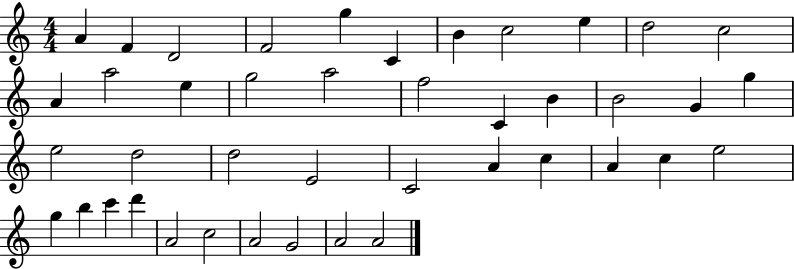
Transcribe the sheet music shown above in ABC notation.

X:1
T:
M:4/4
L:1/8
K:C
A2 F2 D4 | F4 g2 C2 | B2 c4 e2 | d4 c4 |
A2 a4 e2 | g4 a4 | f4 C2 B2 | B4 G2 g2 |
e4 d4 | d4 E4 | C4 A2 c2 | A2 c2 e4 |
g2 b2 c'2 d'2 | A4 c4 | A4 G4 | A4 A4 |]